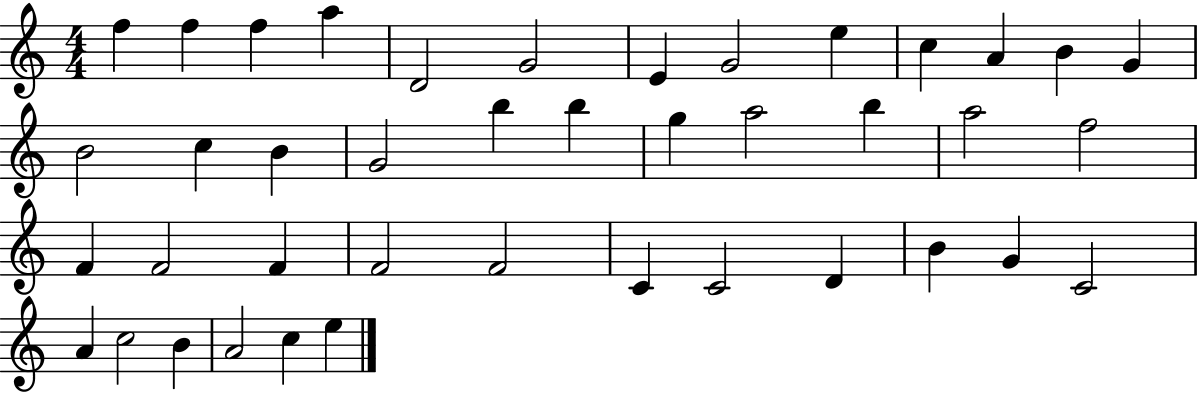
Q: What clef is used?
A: treble